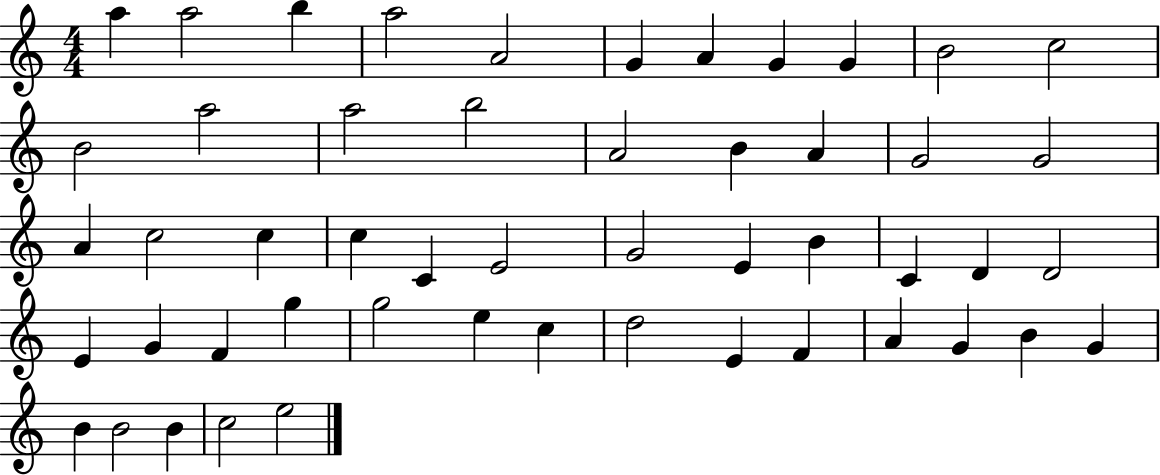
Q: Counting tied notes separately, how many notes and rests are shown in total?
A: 51